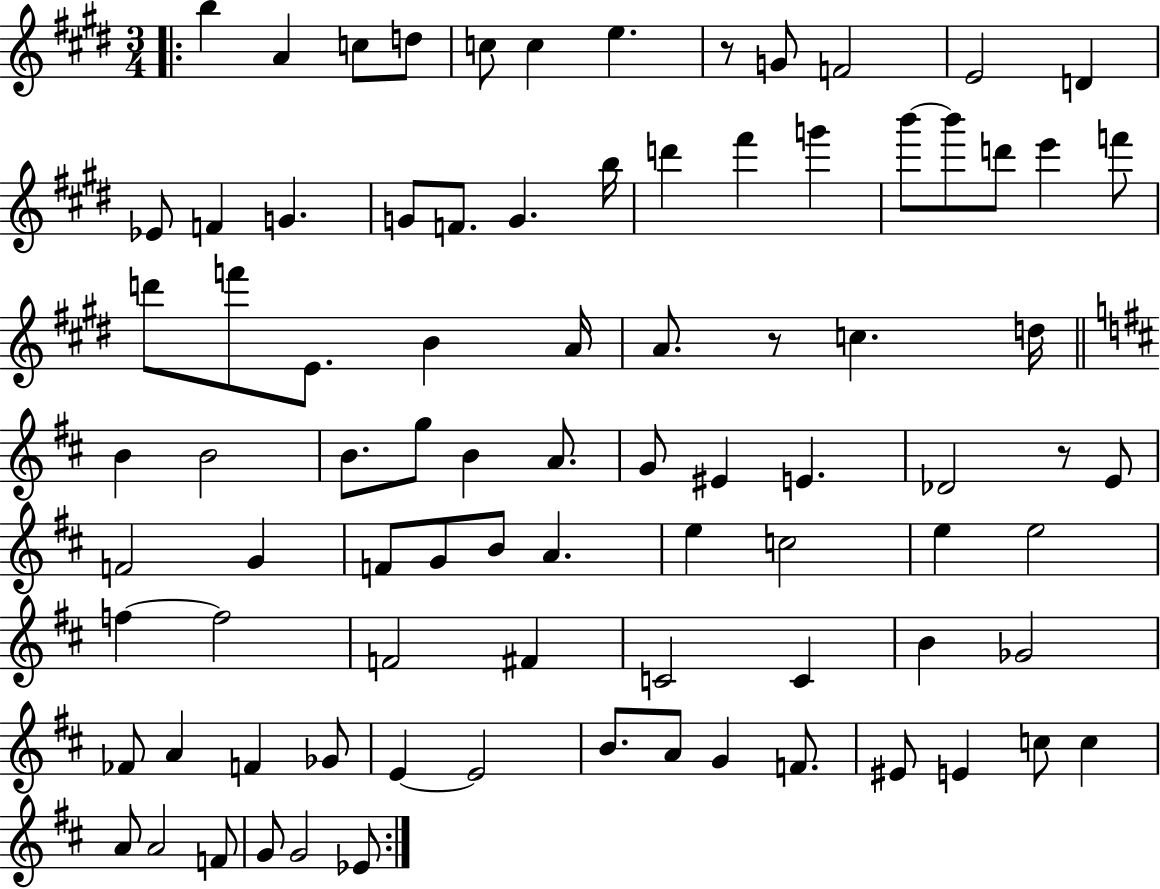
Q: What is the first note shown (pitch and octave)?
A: B5